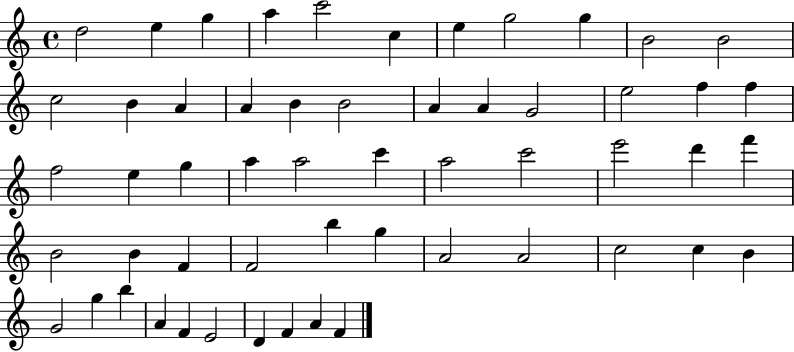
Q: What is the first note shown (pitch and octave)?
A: D5